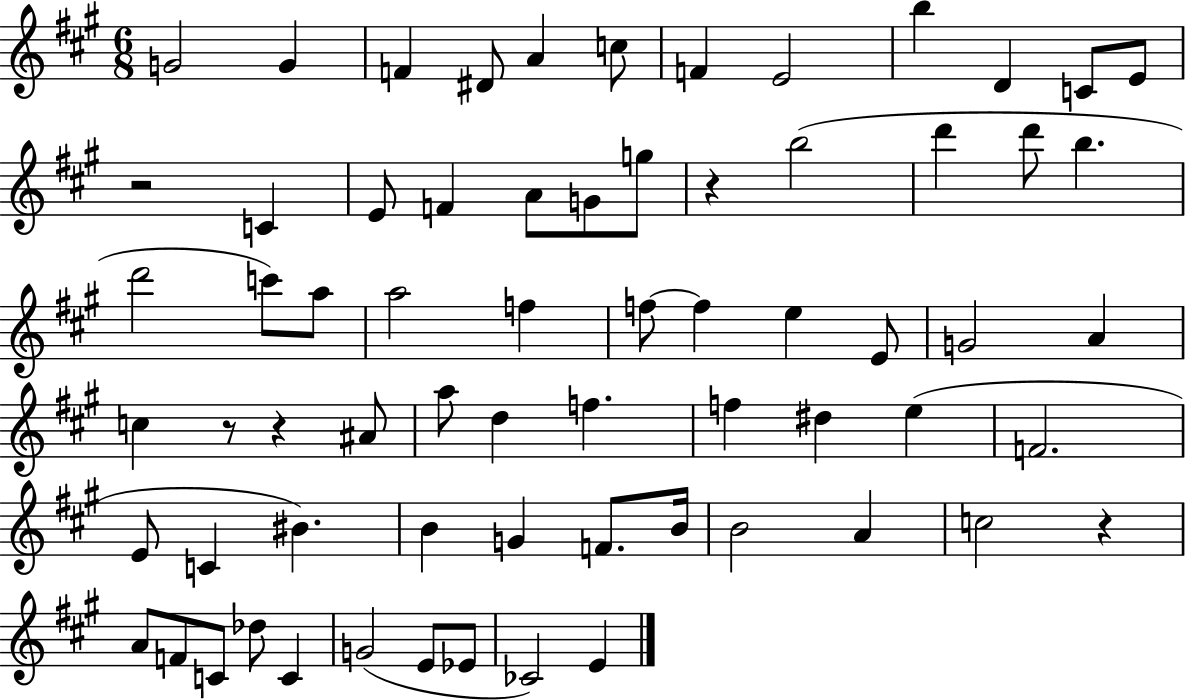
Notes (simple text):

G4/h G4/q F4/q D#4/e A4/q C5/e F4/q E4/h B5/q D4/q C4/e E4/e R/h C4/q E4/e F4/q A4/e G4/e G5/e R/q B5/h D6/q D6/e B5/q. D6/h C6/e A5/e A5/h F5/q F5/e F5/q E5/q E4/e G4/h A4/q C5/q R/e R/q A#4/e A5/e D5/q F5/q. F5/q D#5/q E5/q F4/h. E4/e C4/q B#4/q. B4/q G4/q F4/e. B4/s B4/h A4/q C5/h R/q A4/e F4/e C4/e Db5/e C4/q G4/h E4/e Eb4/e Cb4/h E4/q